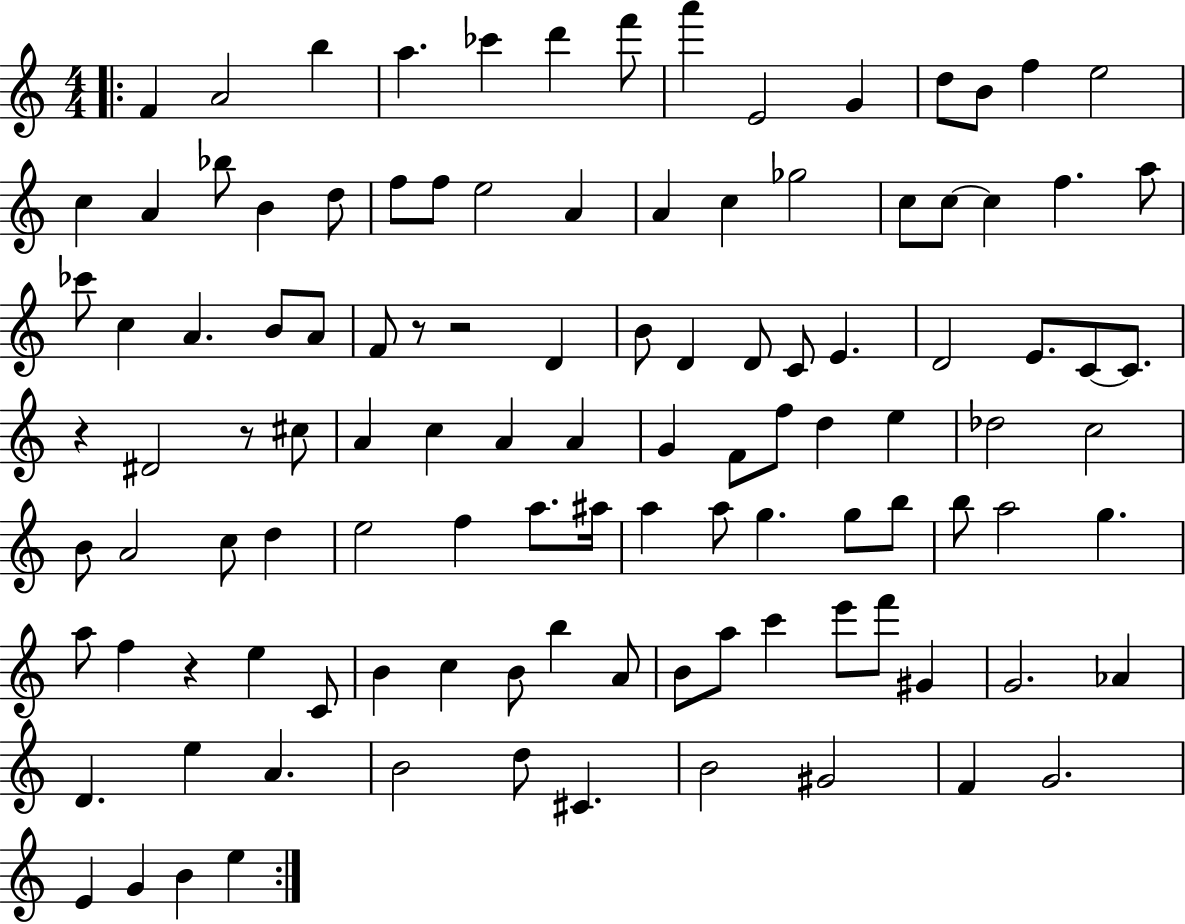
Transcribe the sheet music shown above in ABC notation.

X:1
T:
M:4/4
L:1/8
K:C
|: F2 A4 b2 | a3 _c'2 d'2 f' | a'2 E4 G2 | d B f2 e4 |
c2 A2 _b =B2 d | f f e4 A2 | A2 c2 _g4 | c c- c2 f3 a |
_c' =c2 A3 B A | F z z4 D2 | B D2 D C E3 | D4 E3/2 C- C3/2 |
z2 ^D4 z ^c | A2 c2 A2 A2 | G2 F f d2 e2 | _d4 c4 |
B A4 c d2 | e4 f2 a3/2 ^a/2 | a2 a g3 g b | b a4 g3 |
a f2 z2 e2 C | B2 c2 B b2 A | B a c'2 e' f' ^G2 | G6 _A2 |
D3 e2 A3 | B4 d ^C3 | B4 ^G4 | F2 G6 |
E2 G2 B2 e2 :|